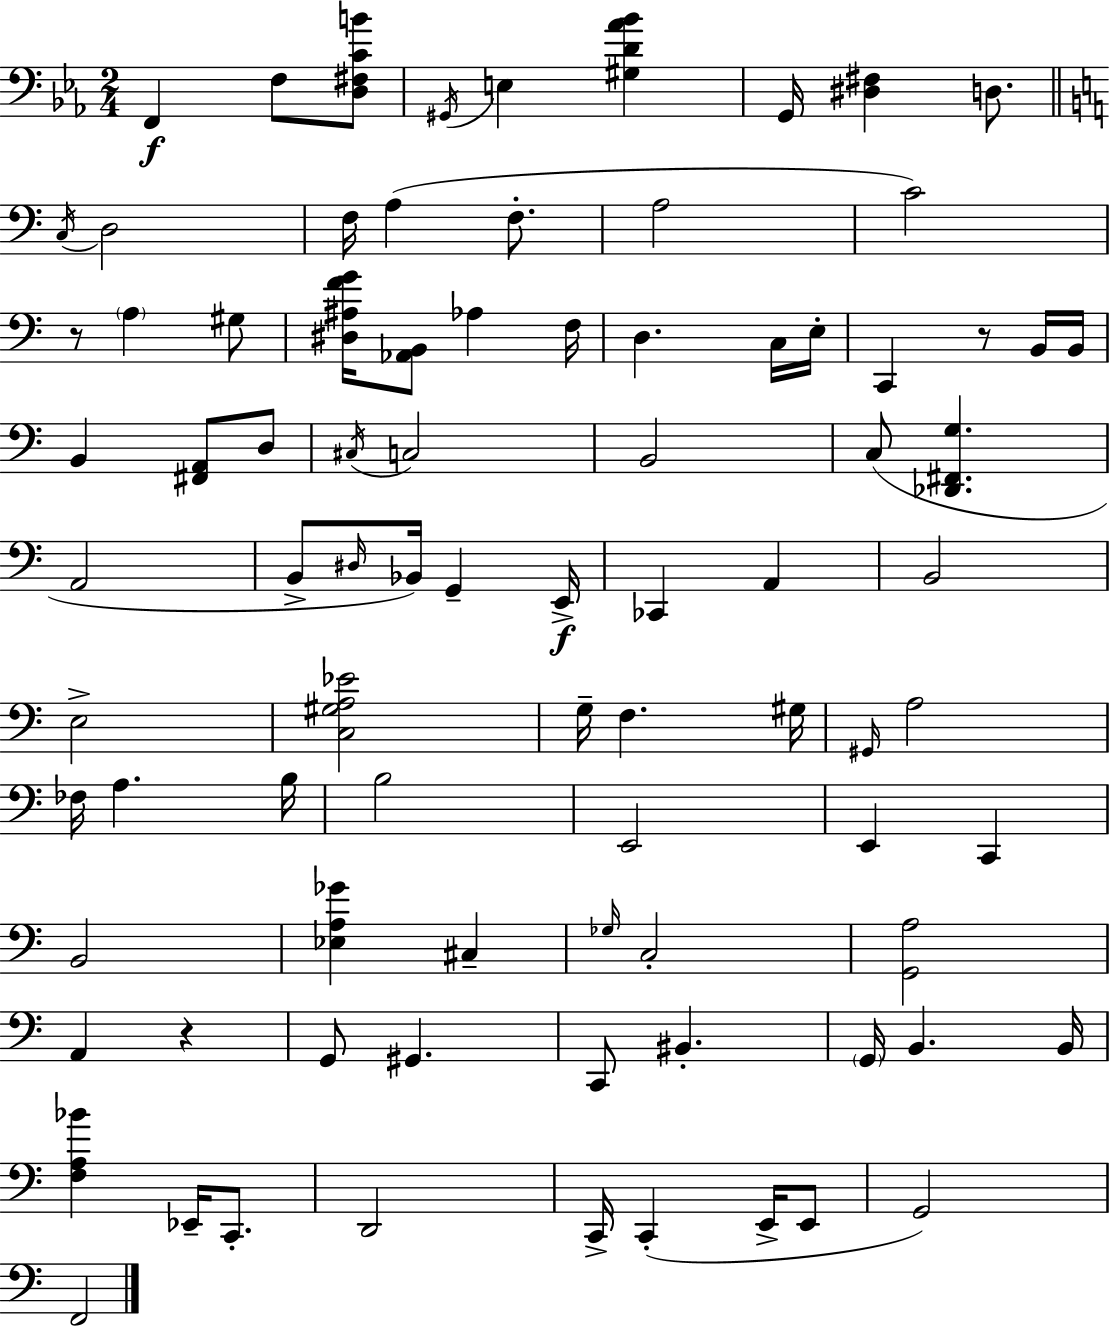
F2/q F3/e [D3,F#3,C4,B4]/e {G#2/s} E3/q [G#3,D4,Ab4,Bb4]/q G2/s [D#3,F#3]/q D3/e. {C3/s} D3/h F3/s A3/q F3/e. A3/h C4/h R/e A3/q G#3/e [D#3,A#3,F4,G4]/s [Ab2,B2]/e Ab3/q F3/s D3/q. C3/s E3/s C2/q R/e B2/s B2/s B2/q [F#2,A2]/e D3/e {C#3/s} C3/h B2/h C3/e [Db2,F#2,G3]/q. A2/h B2/e {D#3/s} Bb2/s G2/q E2/s Cb2/q A2/q B2/h E3/h [C3,G#3,A3,Eb4]/h G3/s F3/q. G#3/s {G#2/s} A3/h Fb3/s A3/q. B3/s B3/h E2/h E2/q C2/q B2/h [Eb3,A3,Gb4]/q C#3/q {Gb3/s} C3/h [G2,A3]/h A2/q R/q G2/e G#2/q. C2/e B#2/q. G2/s B2/q. B2/s [F3,A3,Bb4]/q Eb2/s C2/e. D2/h C2/s C2/q E2/s E2/e G2/h F2/h